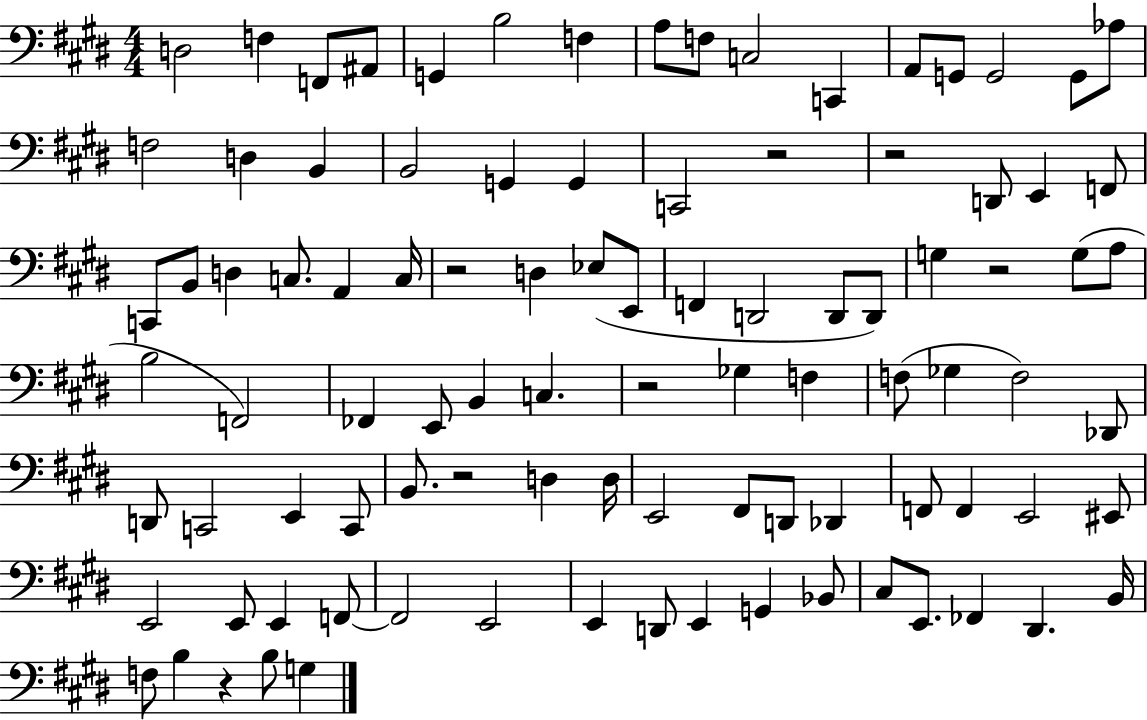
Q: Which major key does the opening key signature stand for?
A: E major